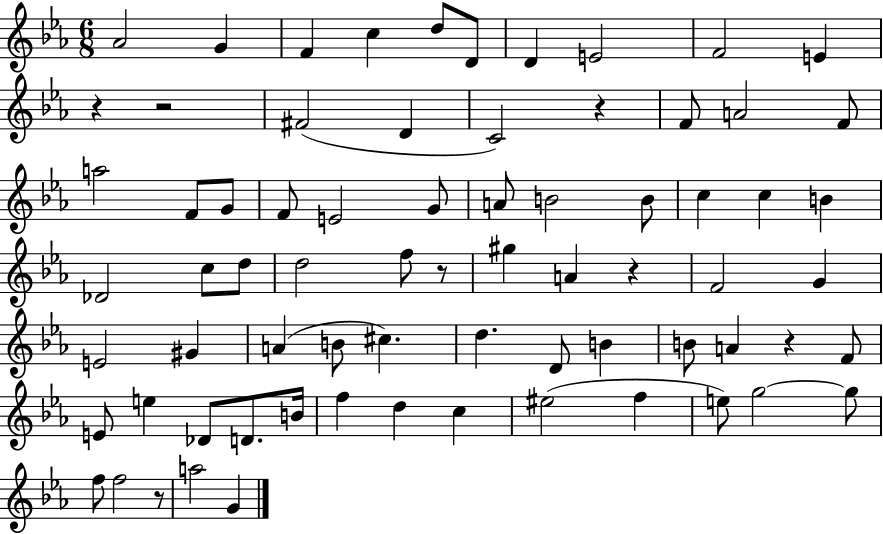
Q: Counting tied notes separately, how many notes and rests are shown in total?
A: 72